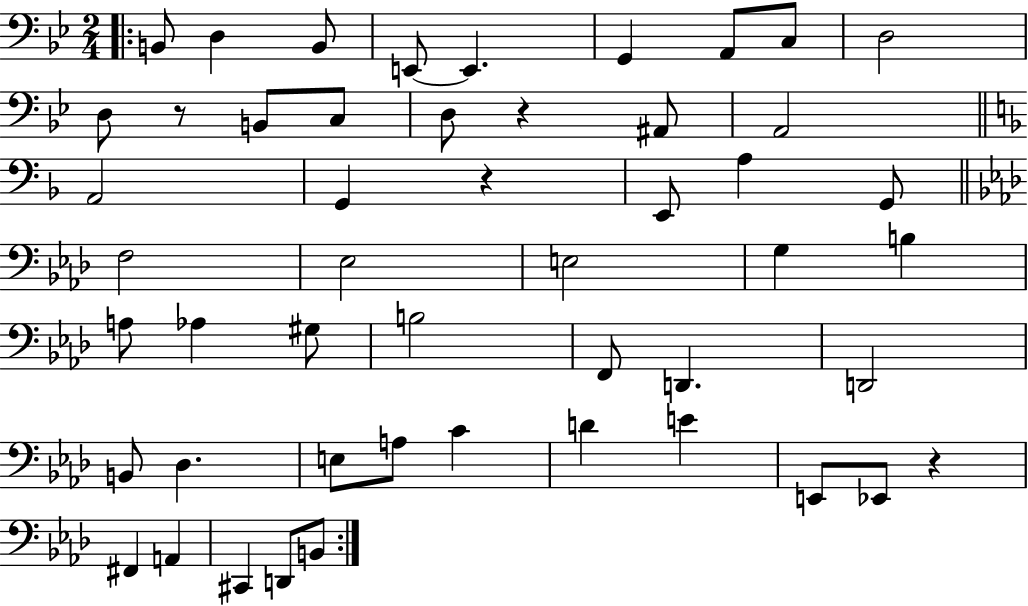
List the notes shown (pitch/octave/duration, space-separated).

B2/e D3/q B2/e E2/e E2/q. G2/q A2/e C3/e D3/h D3/e R/e B2/e C3/e D3/e R/q A#2/e A2/h A2/h G2/q R/q E2/e A3/q G2/e F3/h Eb3/h E3/h G3/q B3/q A3/e Ab3/q G#3/e B3/h F2/e D2/q. D2/h B2/e Db3/q. E3/e A3/e C4/q D4/q E4/q E2/e Eb2/e R/q F#2/q A2/q C#2/q D2/e B2/e